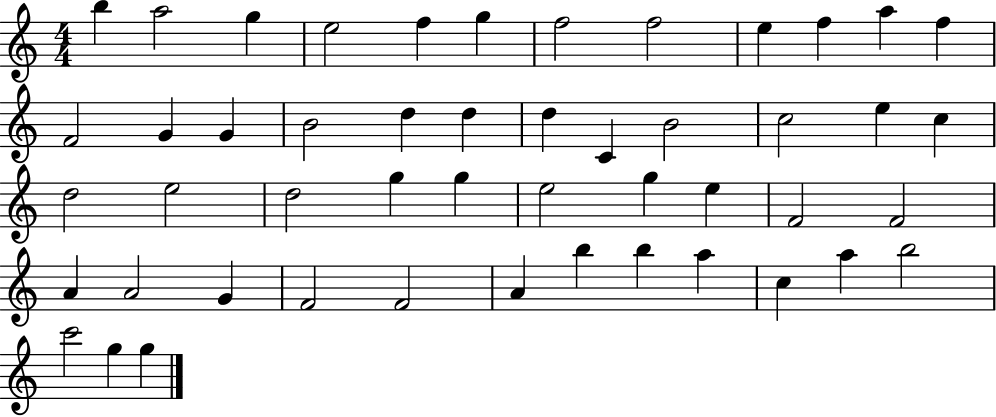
{
  \clef treble
  \numericTimeSignature
  \time 4/4
  \key c \major
  b''4 a''2 g''4 | e''2 f''4 g''4 | f''2 f''2 | e''4 f''4 a''4 f''4 | \break f'2 g'4 g'4 | b'2 d''4 d''4 | d''4 c'4 b'2 | c''2 e''4 c''4 | \break d''2 e''2 | d''2 g''4 g''4 | e''2 g''4 e''4 | f'2 f'2 | \break a'4 a'2 g'4 | f'2 f'2 | a'4 b''4 b''4 a''4 | c''4 a''4 b''2 | \break c'''2 g''4 g''4 | \bar "|."
}